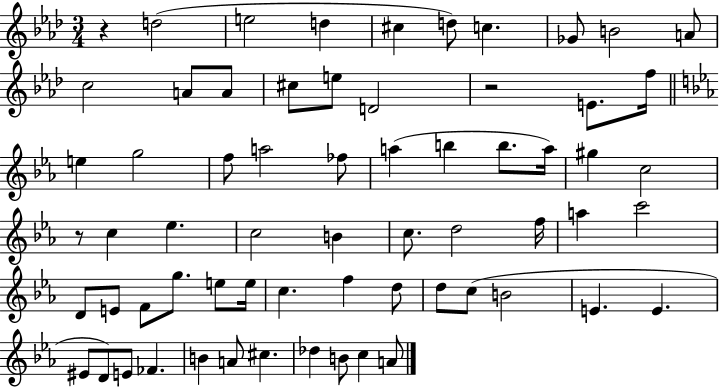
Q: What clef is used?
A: treble